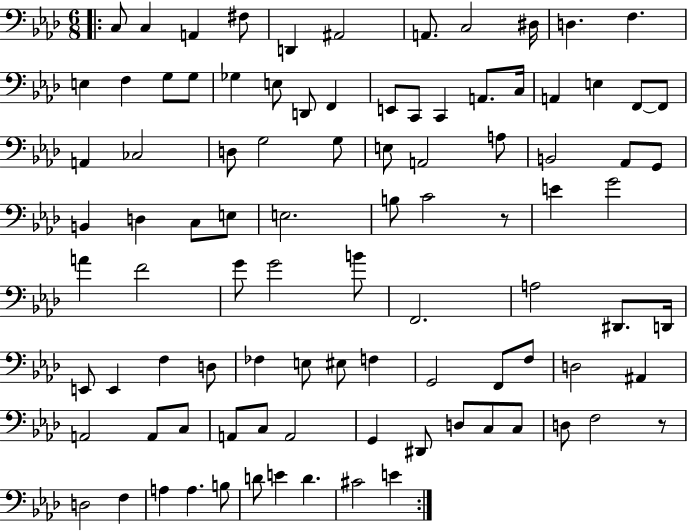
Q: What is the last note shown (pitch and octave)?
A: E4